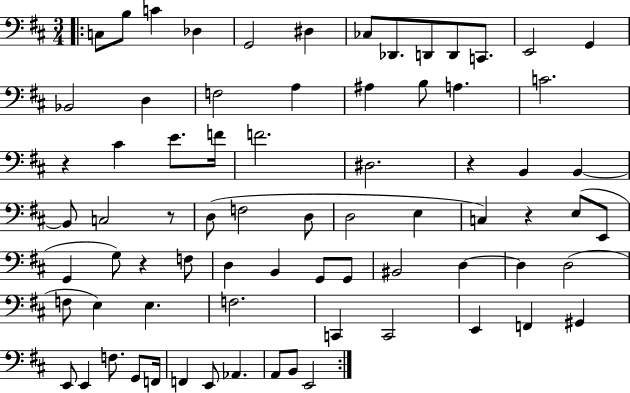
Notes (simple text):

C3/e B3/e C4/q Db3/q G2/h D#3/q Cb3/e Db2/e. D2/e D2/e C2/e. E2/h G2/q Bb2/h D3/q F3/h A3/q A#3/q B3/e A3/q. C4/h. R/q C#4/q E4/e. F4/s F4/h. D#3/h. R/q B2/q B2/q B2/e C3/h R/e D3/e F3/h D3/e D3/h E3/q C3/q R/q E3/e E2/e G2/q G3/e R/q F3/e D3/q B2/q G2/e G2/e B#2/h D3/q D3/q D3/h F3/e E3/q E3/q. F3/h. C2/q C2/h E2/q F2/q G#2/q E2/e E2/q F3/e. G2/e F2/s F2/q E2/e Ab2/q. A2/e B2/e E2/h